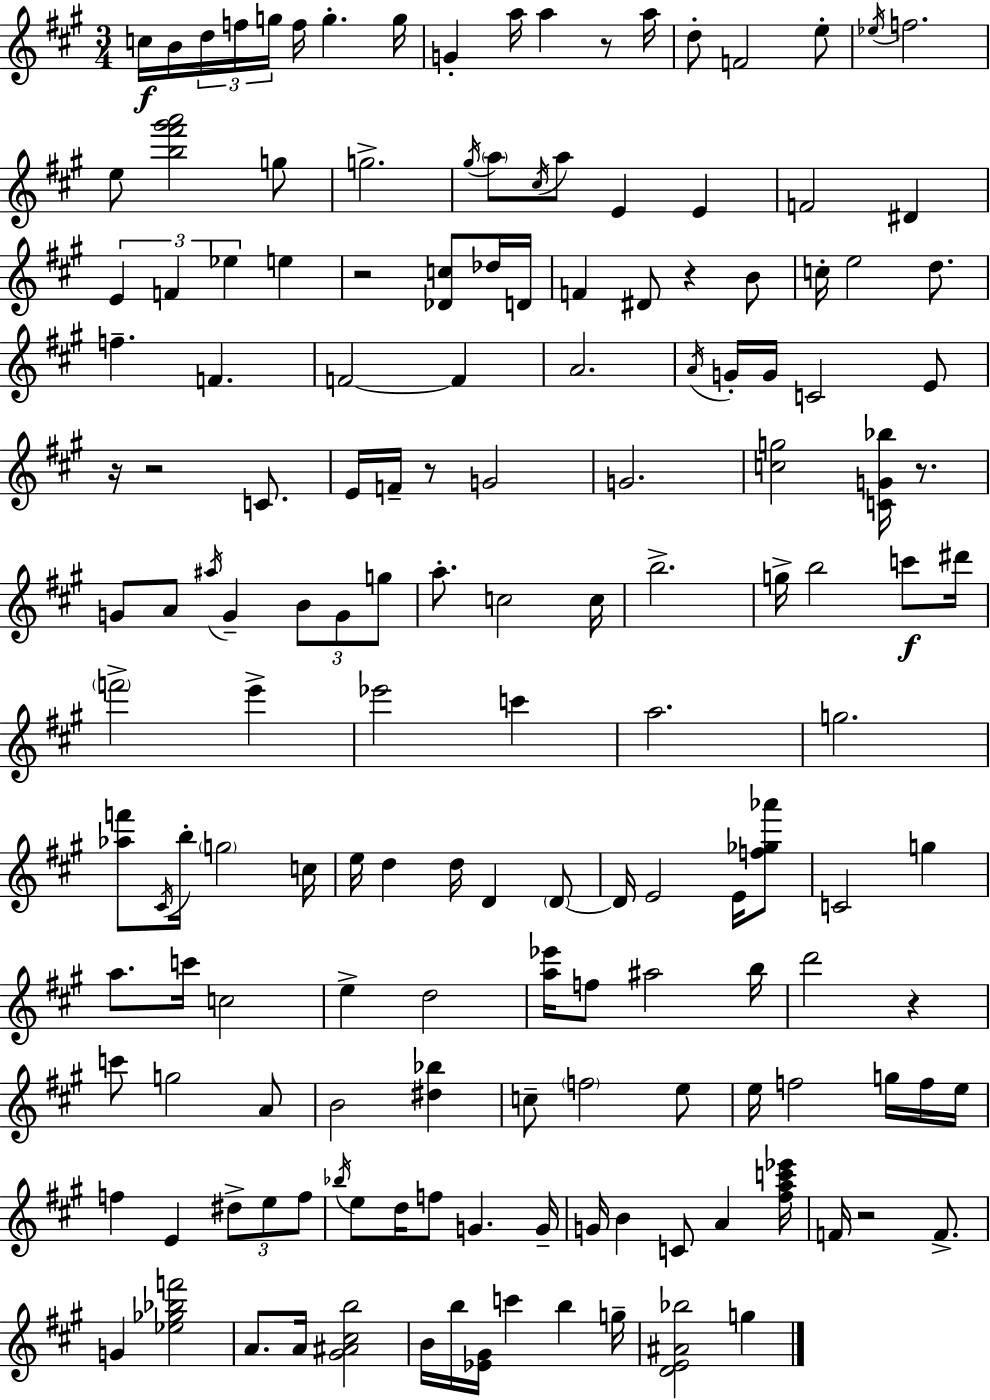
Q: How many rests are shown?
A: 9